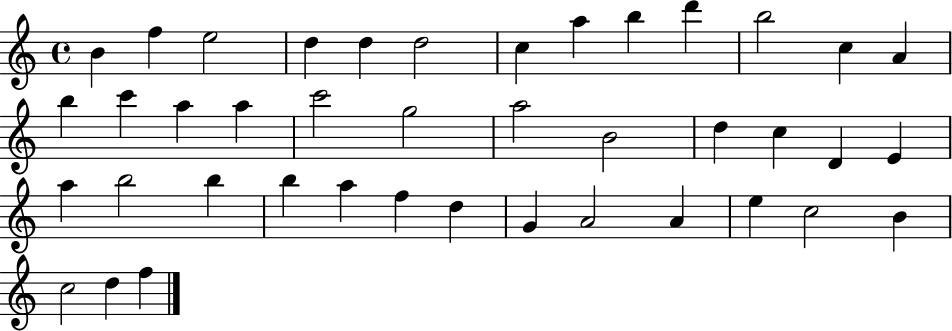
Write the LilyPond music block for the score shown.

{
  \clef treble
  \time 4/4
  \defaultTimeSignature
  \key c \major
  b'4 f''4 e''2 | d''4 d''4 d''2 | c''4 a''4 b''4 d'''4 | b''2 c''4 a'4 | \break b''4 c'''4 a''4 a''4 | c'''2 g''2 | a''2 b'2 | d''4 c''4 d'4 e'4 | \break a''4 b''2 b''4 | b''4 a''4 f''4 d''4 | g'4 a'2 a'4 | e''4 c''2 b'4 | \break c''2 d''4 f''4 | \bar "|."
}